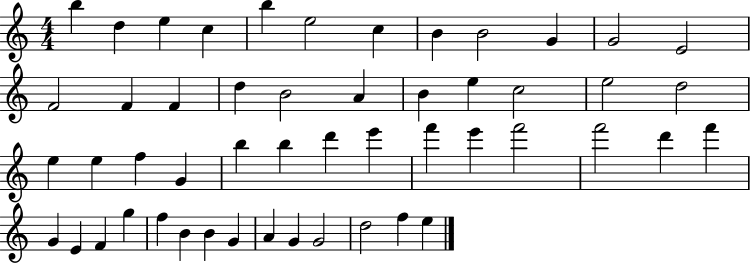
B5/q D5/q E5/q C5/q B5/q E5/h C5/q B4/q B4/h G4/q G4/h E4/h F4/h F4/q F4/q D5/q B4/h A4/q B4/q E5/q C5/h E5/h D5/h E5/q E5/q F5/q G4/q B5/q B5/q D6/q E6/q F6/q E6/q F6/h F6/h D6/q F6/q G4/q E4/q F4/q G5/q F5/q B4/q B4/q G4/q A4/q G4/q G4/h D5/h F5/q E5/q